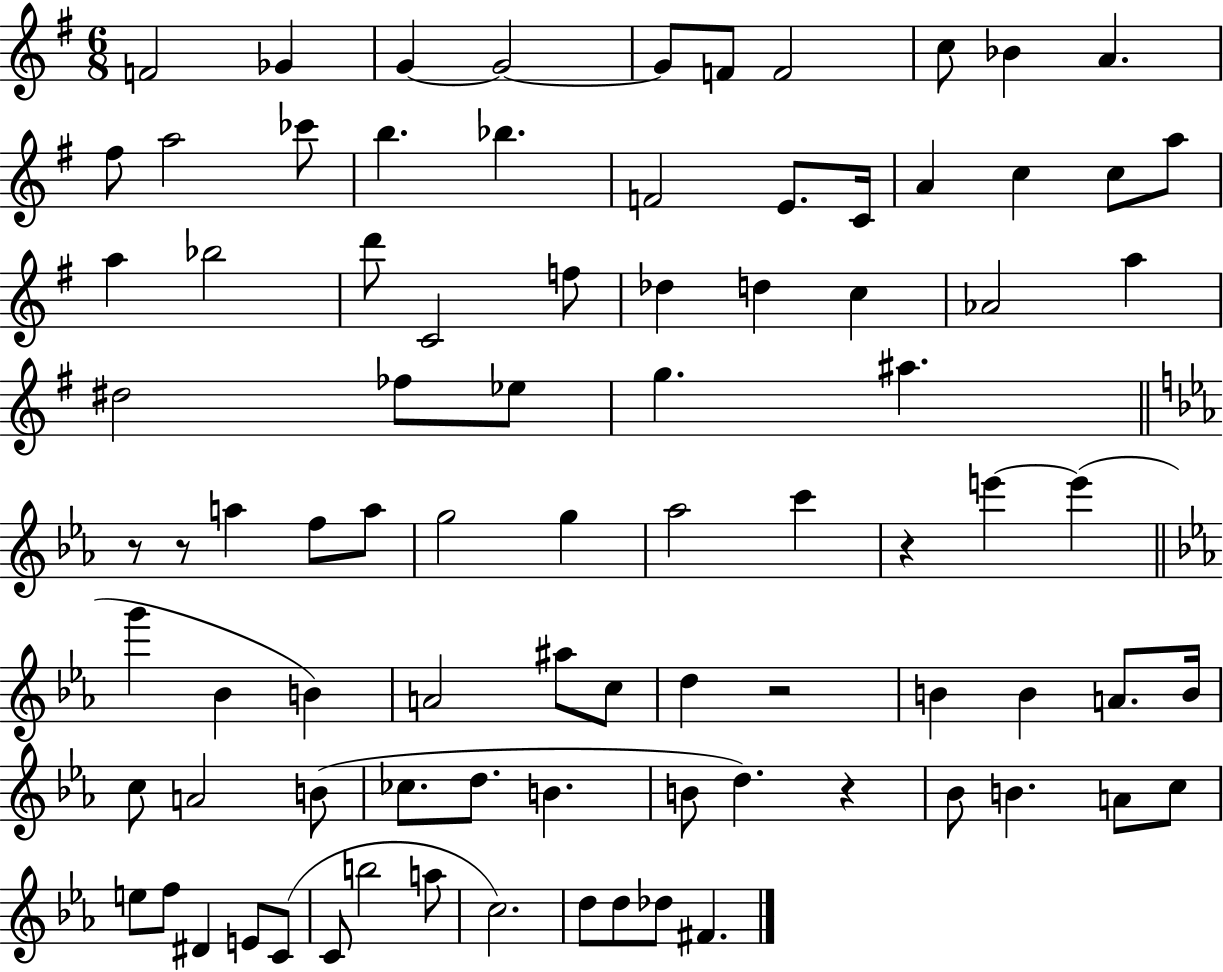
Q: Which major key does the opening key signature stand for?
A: G major